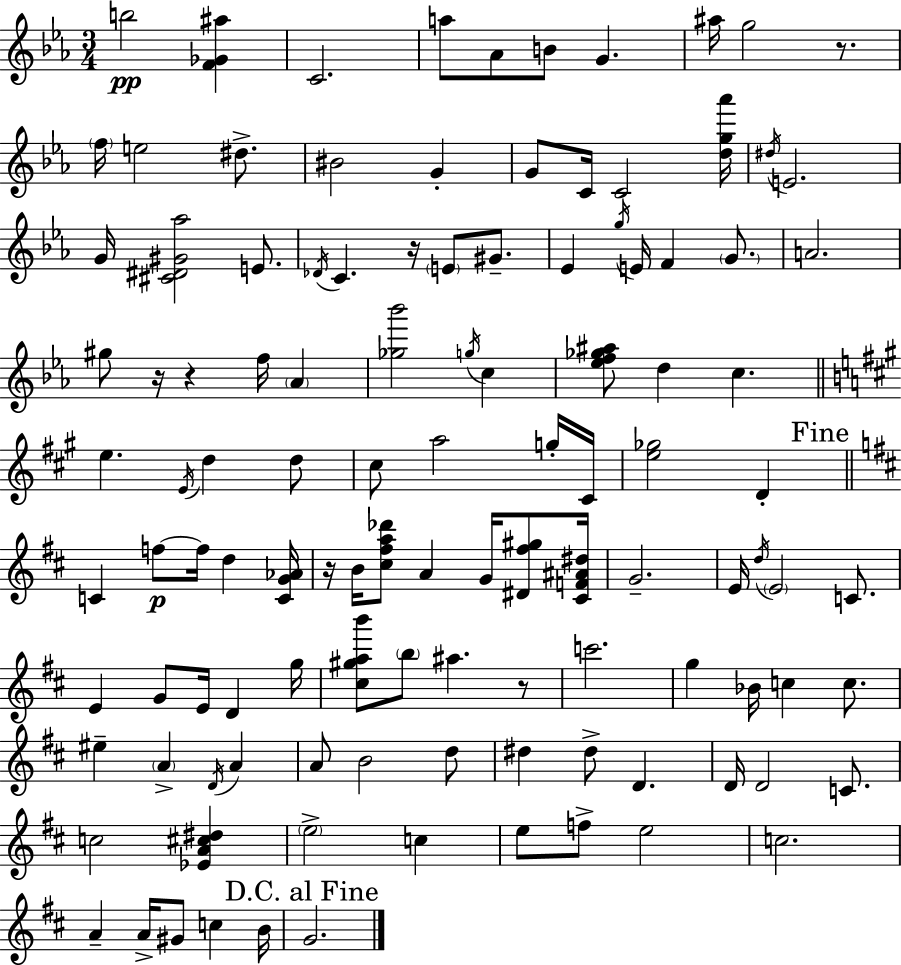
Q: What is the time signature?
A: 3/4